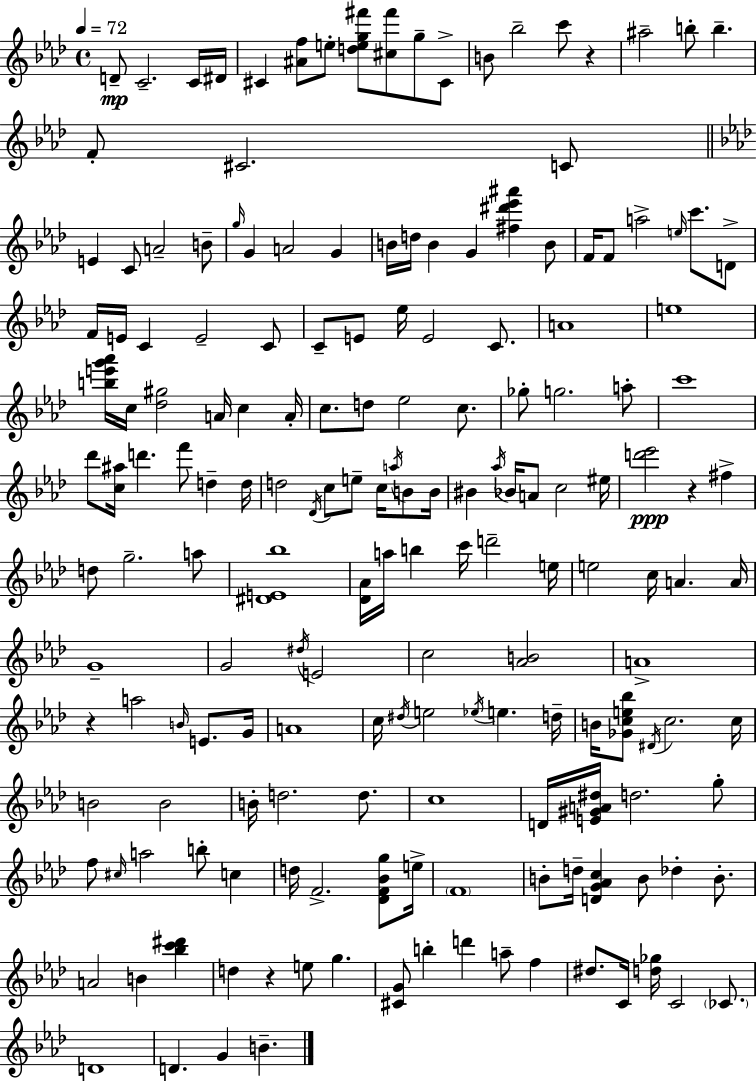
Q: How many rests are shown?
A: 4